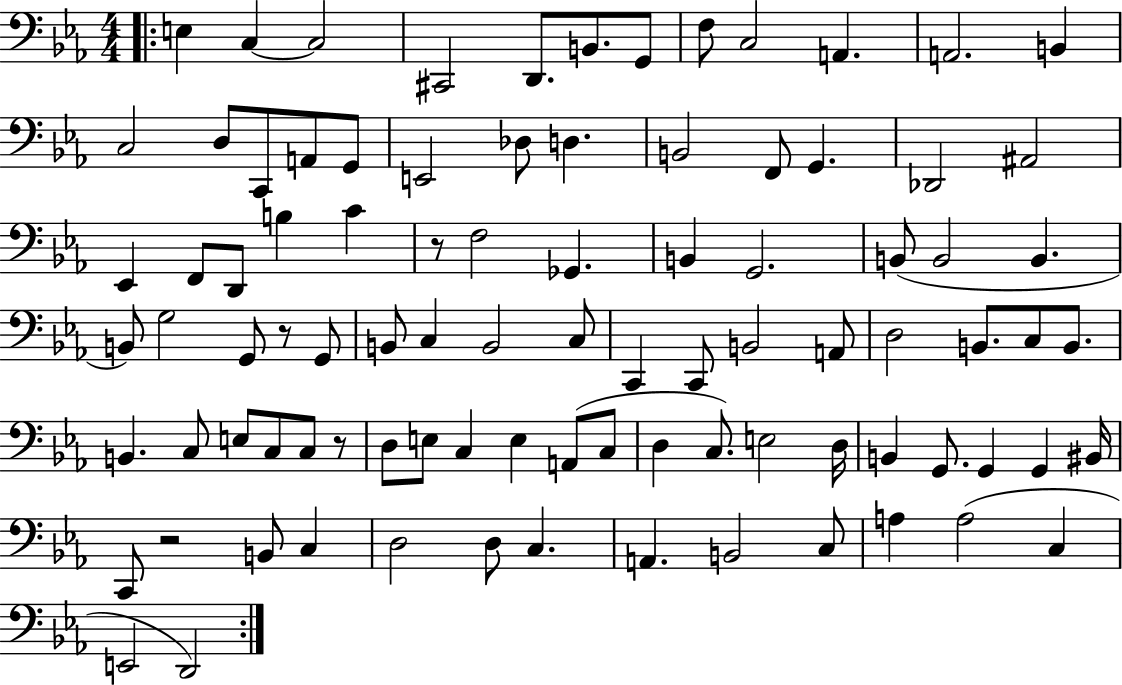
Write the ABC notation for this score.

X:1
T:
M:4/4
L:1/8
K:Eb clef=bass
|: =E,2 C,2- C,4 | ^C,,4 D,,3/2 =B,,3/2 G,, | F, C,4 =A,,3 | =A,,6 =B,,2 |
C,4 D, C,, =A,, G,, | =E,,4 _D, =D,3 | =B,,4 F,, G,,3 | _D,,4 ^A,,4 |
E,,2 F,, D,, =B,2 C2 | z F,4 _G,,3 | =B,,2 G,,6 | (=B,, =B,,4 =B,,3 |
=B,,) G,4 G,, z G,, | =B,, C,2 =B,,4 C, | C,,2 C,, =B,,4 =A,, | D,4 =B,,3/2 C, =B,,3/2 |
=B,,3 C, =E, C, C, z | D, =E, C,2 =E,2 (=A,, C, | D,2 C,3/2) =E,4 D,/2 | =B,,2 G,,3/2 G,,2 G,,2 ^B,,/2 |
C,, z4 =B,, C,2 | D,4 D, C,3 | =A,,3 =B,,4 C, | =A,2 (=A,4 C,2 |
=E,,4 D,,4) :|